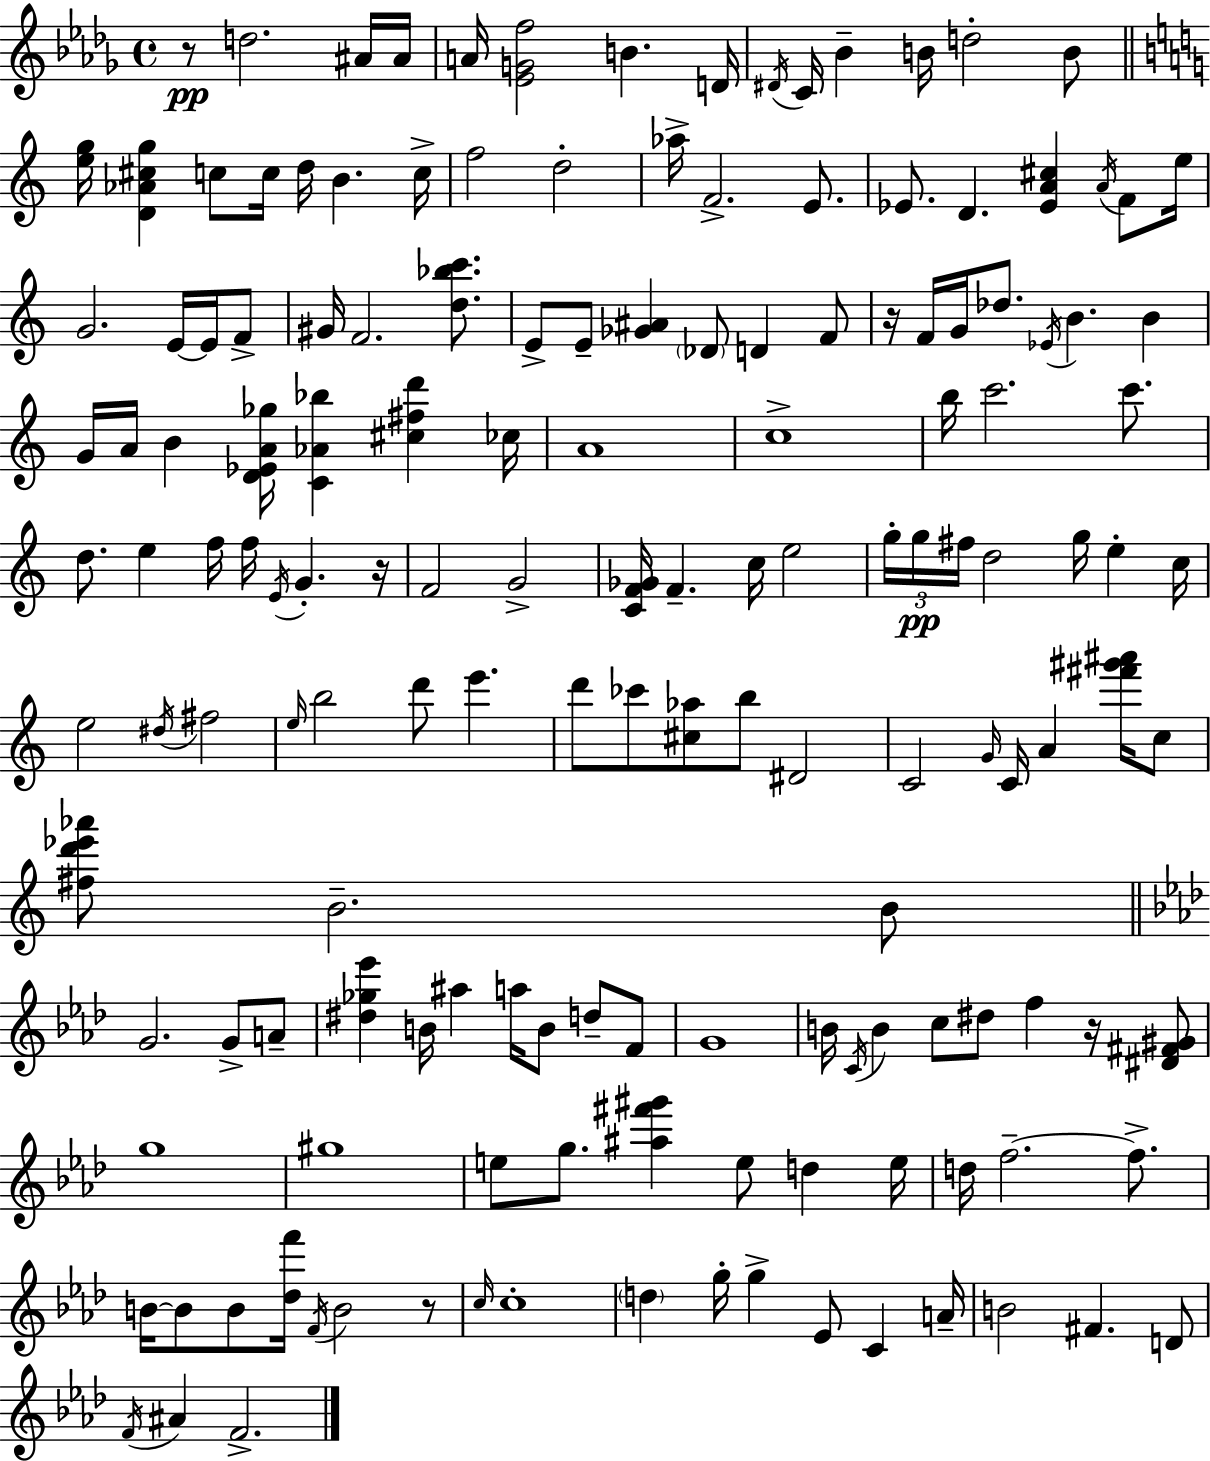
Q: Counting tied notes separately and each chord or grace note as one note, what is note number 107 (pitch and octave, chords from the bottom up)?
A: B4